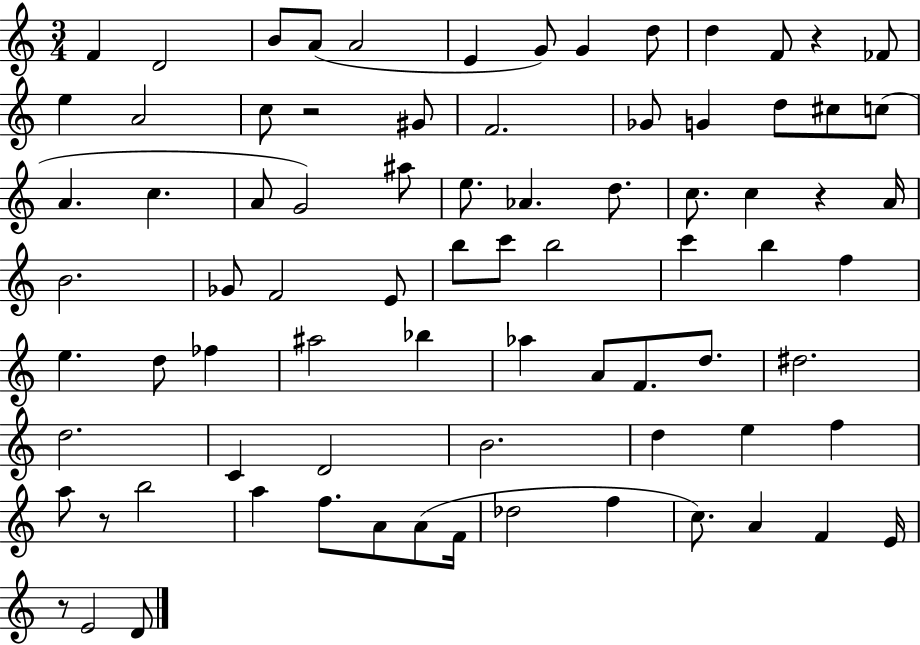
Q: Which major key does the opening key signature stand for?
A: C major